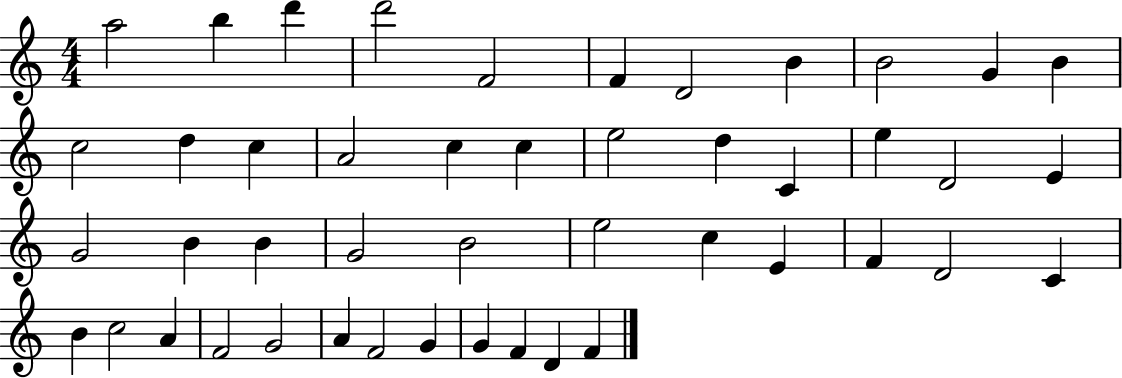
A5/h B5/q D6/q D6/h F4/h F4/q D4/h B4/q B4/h G4/q B4/q C5/h D5/q C5/q A4/h C5/q C5/q E5/h D5/q C4/q E5/q D4/h E4/q G4/h B4/q B4/q G4/h B4/h E5/h C5/q E4/q F4/q D4/h C4/q B4/q C5/h A4/q F4/h G4/h A4/q F4/h G4/q G4/q F4/q D4/q F4/q